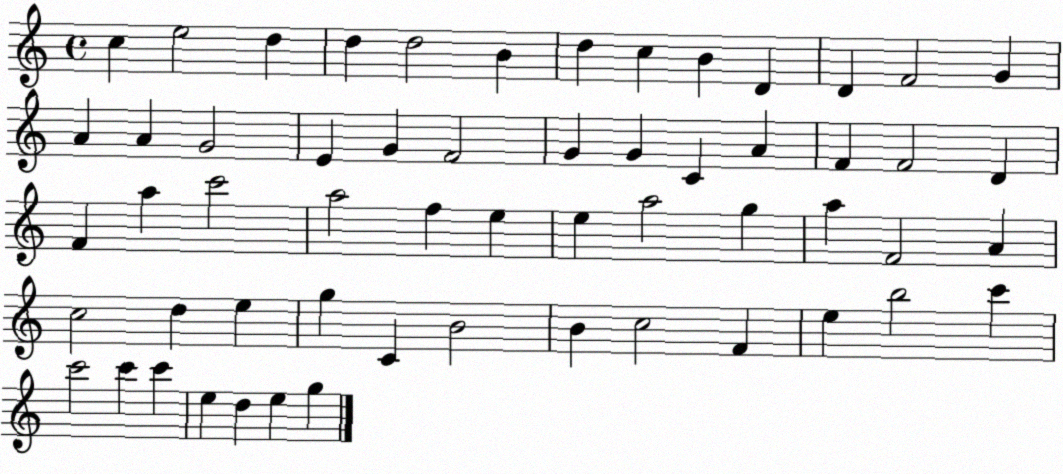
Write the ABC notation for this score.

X:1
T:
M:C
L:1/8
K:C
c2 e4 d2 | d2 d4 B2 | d2 c2 B2 D2 | D2 F4 G2 |
A2 A2 G4 | E2 G2 F4 | G2 G2 C2 A2 | F2 F4 D2 |
F2 a2 c'4 | a4 f2 e2 | e2 a4 g2 | a2 F4 A2 |
c4 d2 e2 | g2 C2 B4 | B2 c4 F2 | e2 b4 c'2 |
c'4 c'2 c'2 | e2 d2 e2 g2 |]